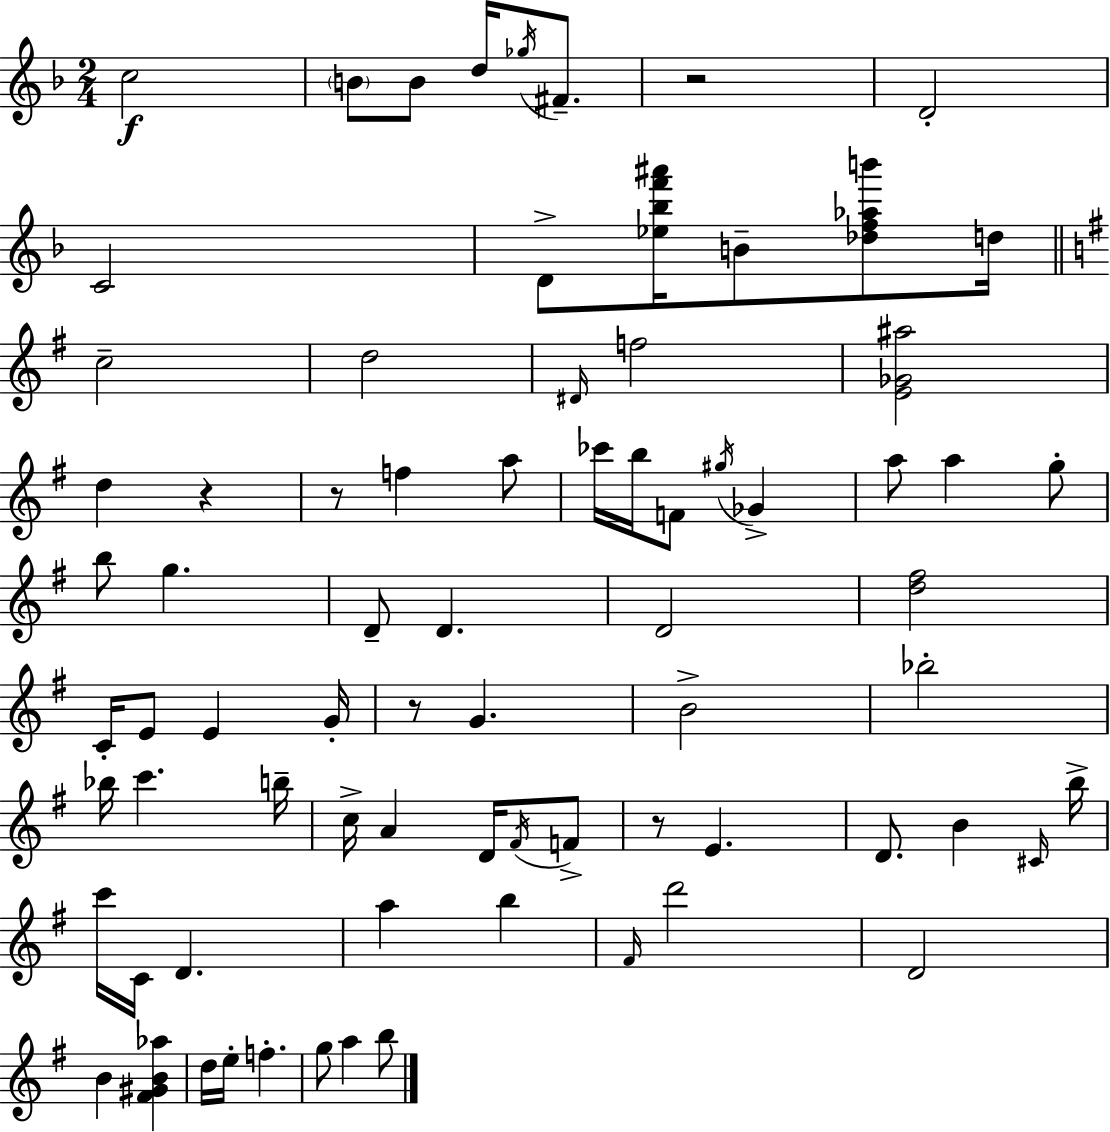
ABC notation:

X:1
T:
M:2/4
L:1/8
K:F
!f!c4 | =B =B d/2 {/_g/2} !tenuto!^F3/2 | z4 | .D4 |
C4 | !accent!D [_ebf'^a']/2 !tenuto!=B [_df_a=b'] =d/2 ||
K:Em
!tenuto!c4 | d4 | {^D/2} =f4 | [E_G^a]4 |
d2 z2 | z =f2 a | _c'/2 b/2 =F {/^g/2} !accent!_G2 | a a2 .g |
b g3 | !tenuto!D D3 | D4 | [df]4 |
.C/2 E E2 .G/2 | z G3 | !accent!B4 | ._b4 |
_b/2 c'3 !tenuto!=b/2 | !accent!c/2 A2 D/2 {/F/2} !accent!=F | z E3 | D3/2 B2 {^C/2} !accent!b/2 |
c'/2 C/2 D3 | a2 b2 | {F/2} d'4 | D4 |
B2 [F^GB_a]2 | d/2 .e/2 .=f3 | g a2 b |]